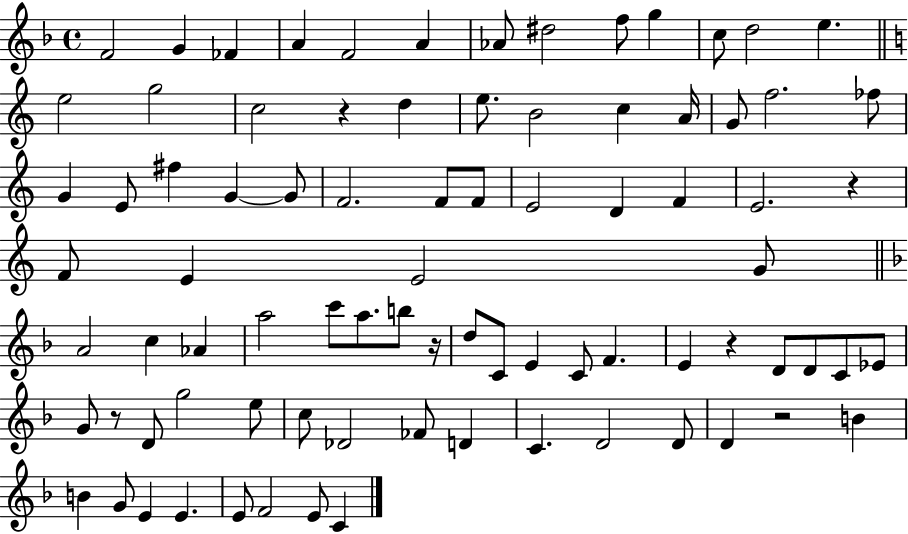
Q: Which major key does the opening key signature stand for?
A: F major